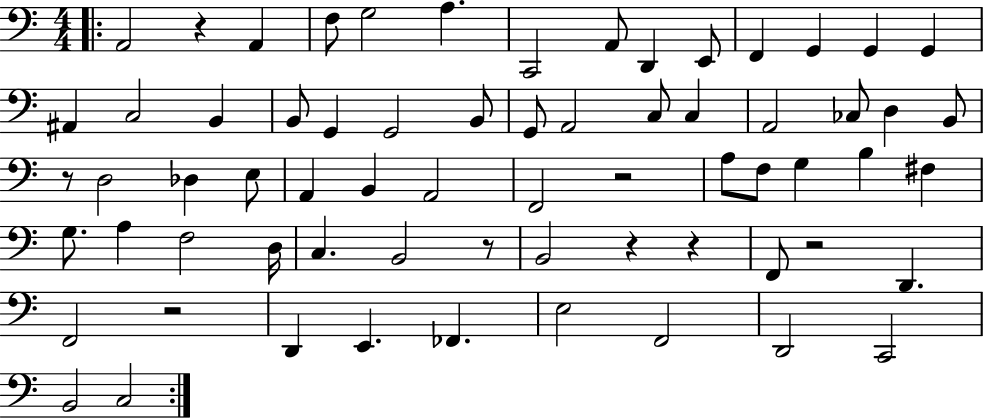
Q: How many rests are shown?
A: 8